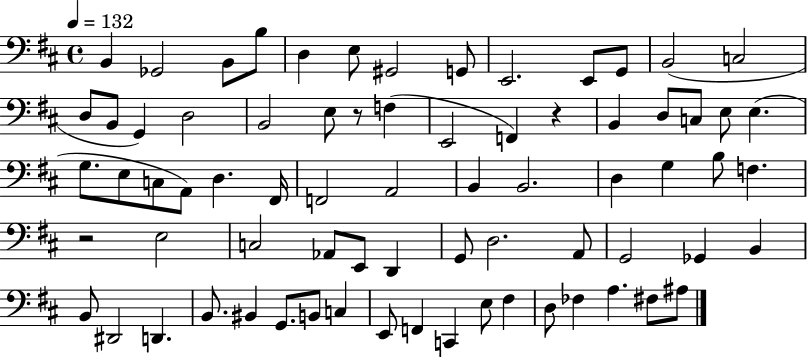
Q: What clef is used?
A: bass